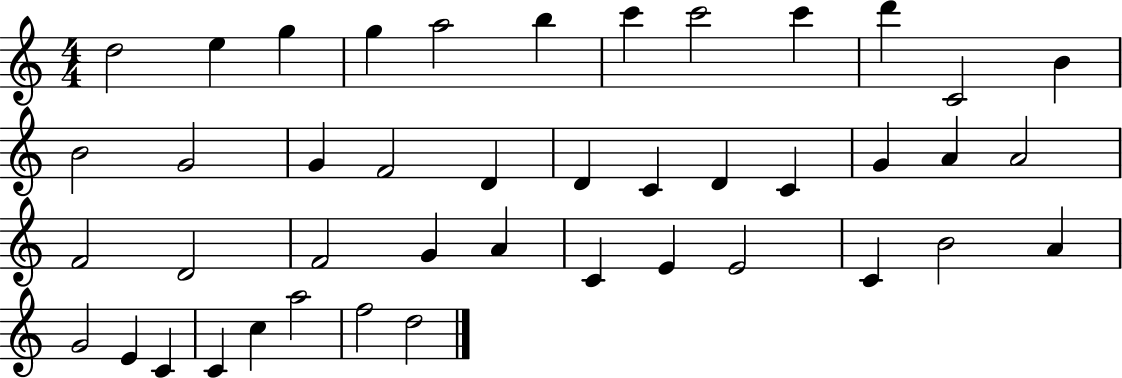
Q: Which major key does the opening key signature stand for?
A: C major